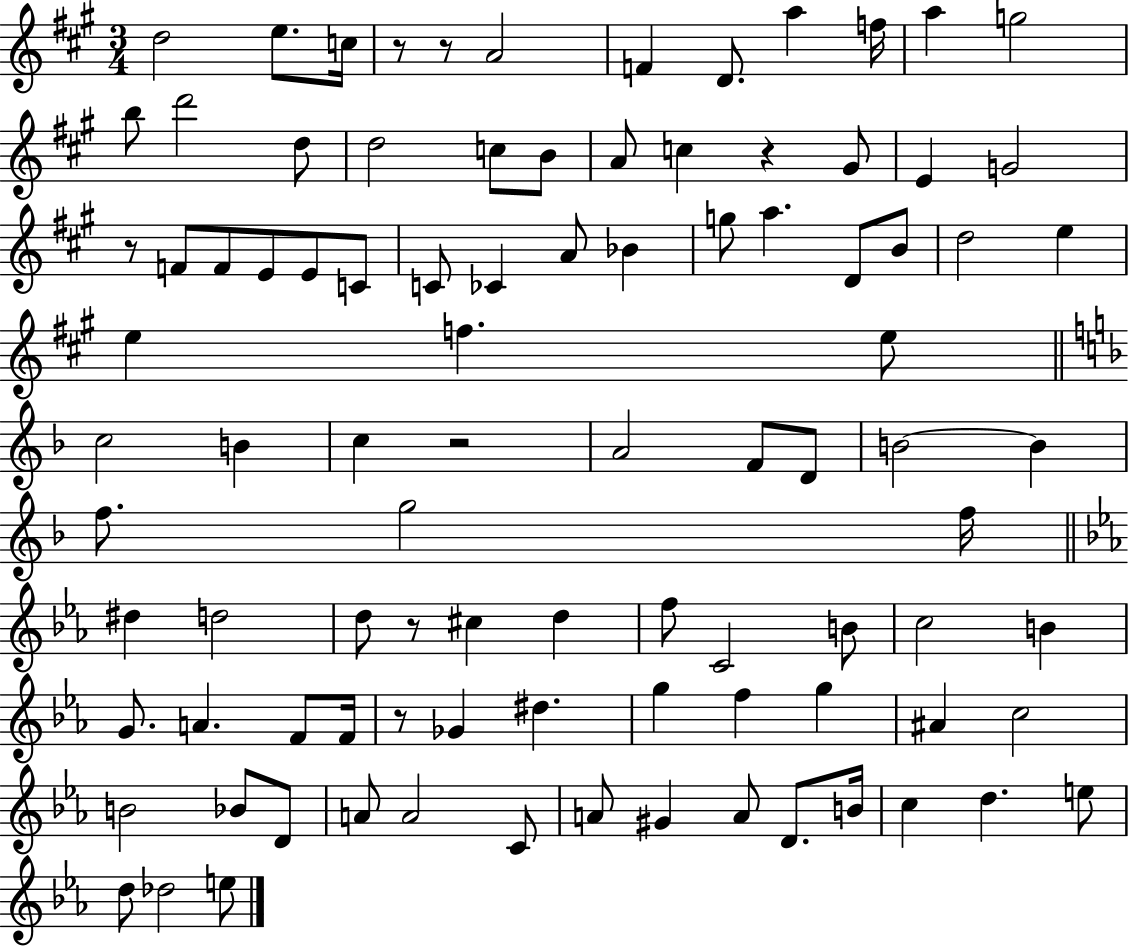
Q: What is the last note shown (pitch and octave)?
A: E5